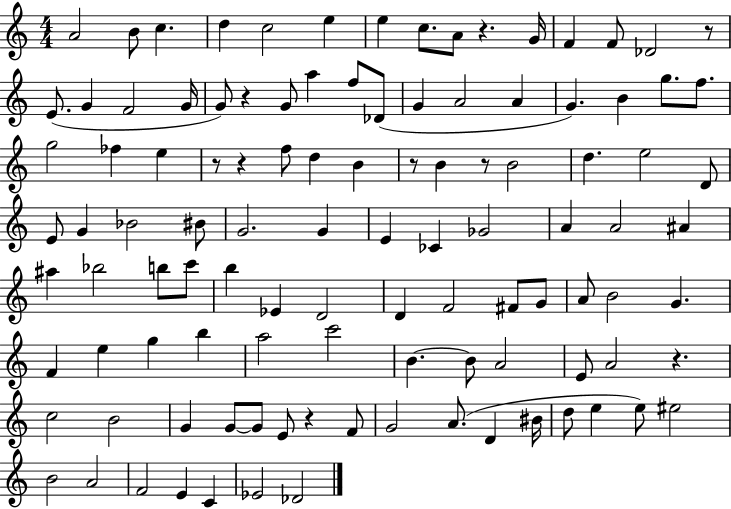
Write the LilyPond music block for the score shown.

{
  \clef treble
  \numericTimeSignature
  \time 4/4
  \key c \major
  a'2 b'8 c''4. | d''4 c''2 e''4 | e''4 c''8. a'8 r4. g'16 | f'4 f'8 des'2 r8 | \break e'8.( g'4 f'2 g'16 | g'8) r4 g'8 a''4 f''8 des'8( | g'4 a'2 a'4 | g'4.) b'4 g''8. f''8. | \break g''2 fes''4 e''4 | r8 r4 f''8 d''4 b'4 | r8 b'4 r8 b'2 | d''4. e''2 d'8 | \break e'8 g'4 bes'2 bis'8 | g'2. g'4 | e'4 ces'4 ges'2 | a'4 a'2 ais'4 | \break ais''4 bes''2 b''8 c'''8 | b''4 ees'4 d'2 | d'4 f'2 fis'8 g'8 | a'8 b'2 g'4. | \break f'4 e''4 g''4 b''4 | a''2 c'''2 | b'4.~ b'8 a'2 | e'8 a'2 r4. | \break c''2 b'2 | g'4 g'8~ g'8 e'8 r4 f'8 | g'2 a'8.( d'4 bis'16 | d''8 e''4 e''8) eis''2 | \break b'2 a'2 | f'2 e'4 c'4 | ees'2 des'2 | \bar "|."
}